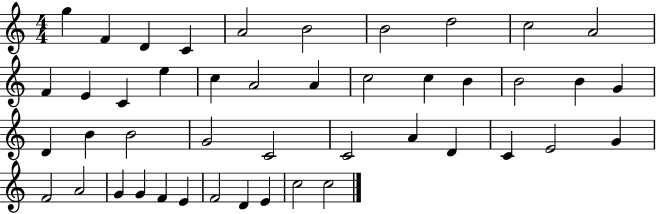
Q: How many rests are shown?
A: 0